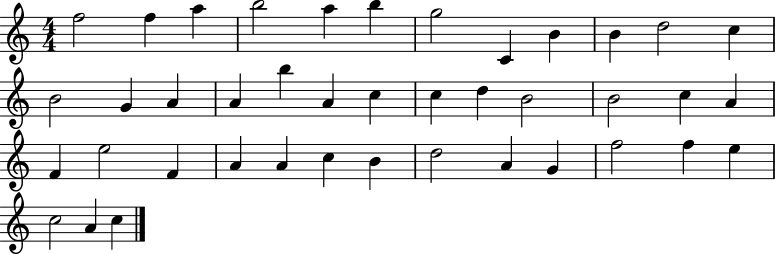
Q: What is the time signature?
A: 4/4